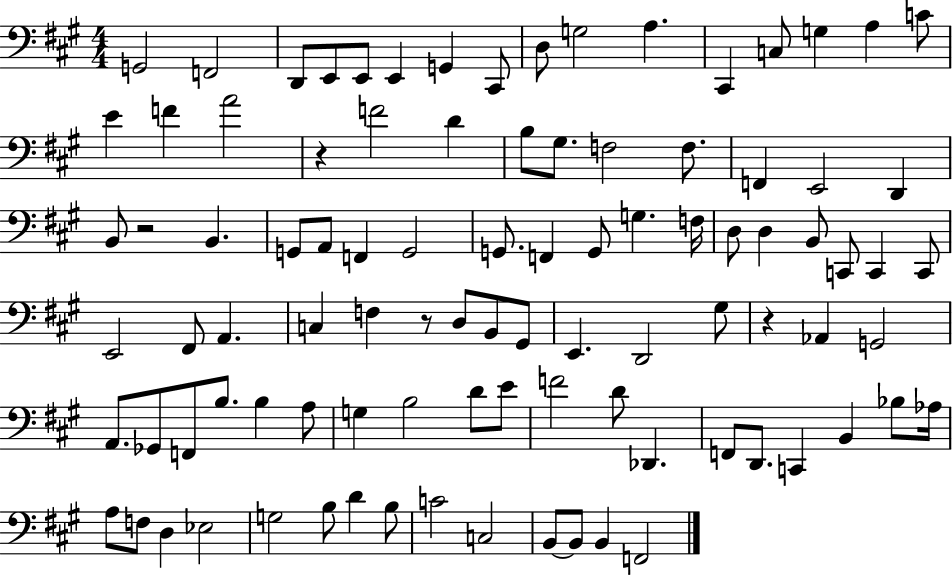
G2/h F2/h D2/e E2/e E2/e E2/q G2/q C#2/e D3/e G3/h A3/q. C#2/q C3/e G3/q A3/q C4/e E4/q F4/q A4/h R/q F4/h D4/q B3/e G#3/e. F3/h F3/e. F2/q E2/h D2/q B2/e R/h B2/q. G2/e A2/e F2/q G2/h G2/e. F2/q G2/e G3/q. F3/s D3/e D3/q B2/e C2/e C2/q C2/e E2/h F#2/e A2/q. C3/q F3/q R/e D3/e B2/e G#2/e E2/q. D2/h G#3/e R/q Ab2/q G2/h A2/e. Gb2/e F2/e B3/e. B3/q A3/e G3/q B3/h D4/e E4/e F4/h D4/e Db2/q. F2/e D2/e. C2/q B2/q Bb3/e Ab3/s A3/e F3/e D3/q Eb3/h G3/h B3/e D4/q B3/e C4/h C3/h B2/e B2/e B2/q F2/h